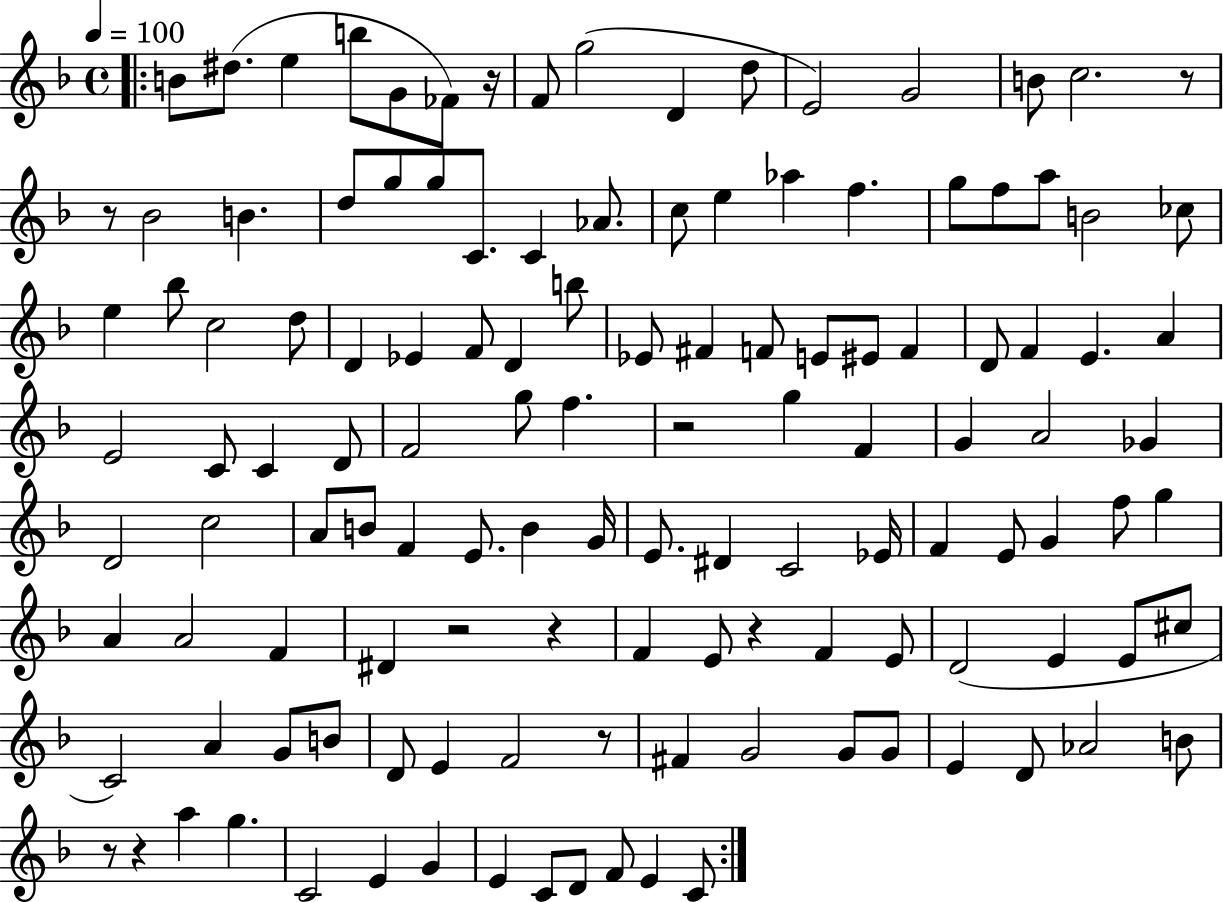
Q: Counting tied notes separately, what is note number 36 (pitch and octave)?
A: D4